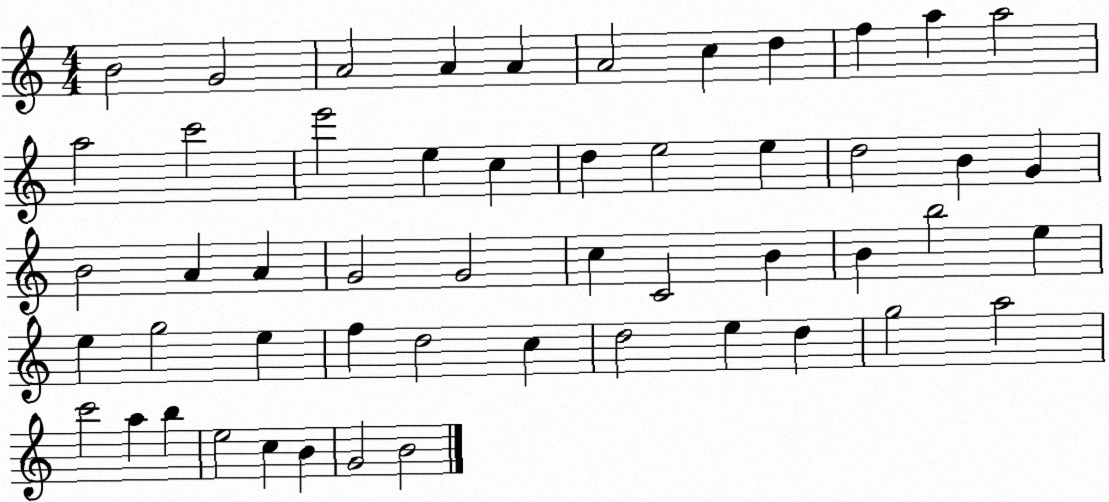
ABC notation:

X:1
T:
M:4/4
L:1/8
K:C
B4 G4 | A4 A2 A2 | A4 c2 d2 | f2 a2 a4 |
a4 c'4 | e'4 e2 c2 | d2 e4 e2 | d4 B2 G2 |
B4 A2 A2 | G4 G4 | c2 C4 B2 | B2 b4 e2 |
e2 g4 e2 | f2 d4 c2 | d4 e2 d2 | g4 a4 |
c'4 a2 b2 | e4 c2 B2 | G4 B4 |]